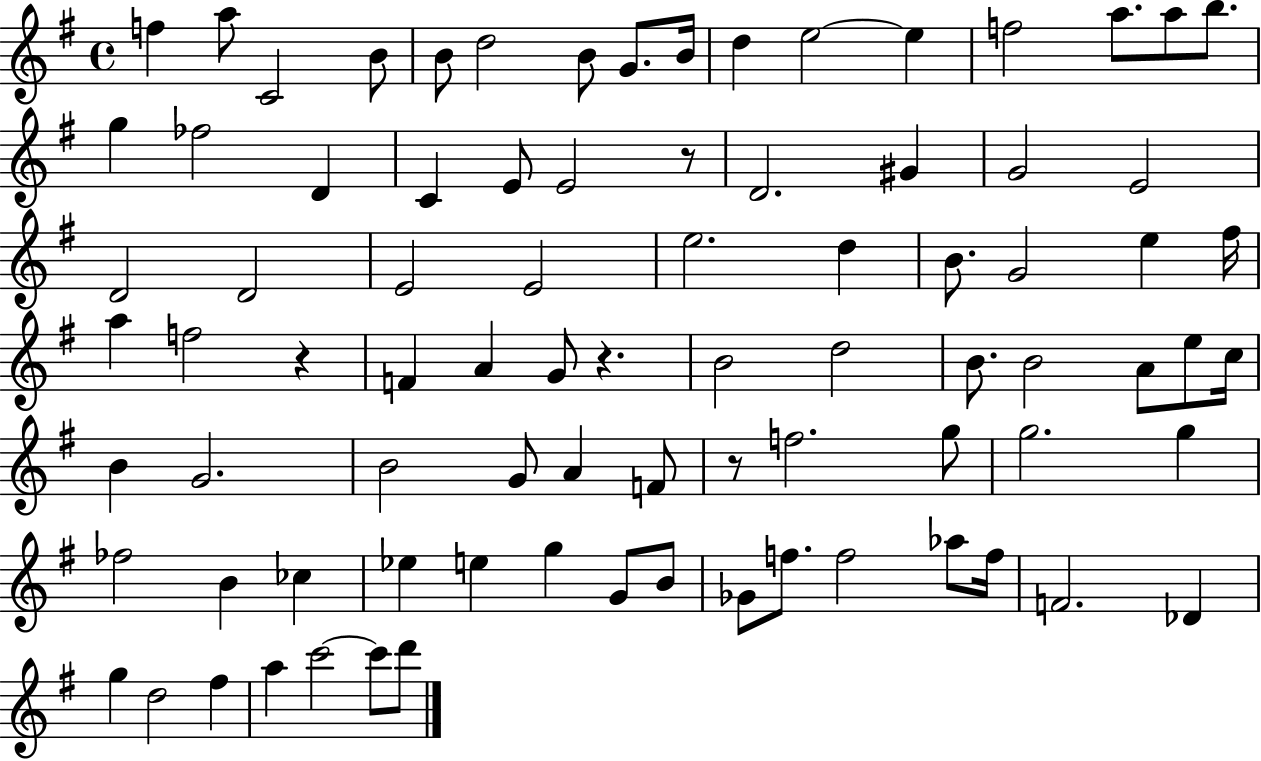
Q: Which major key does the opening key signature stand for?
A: G major